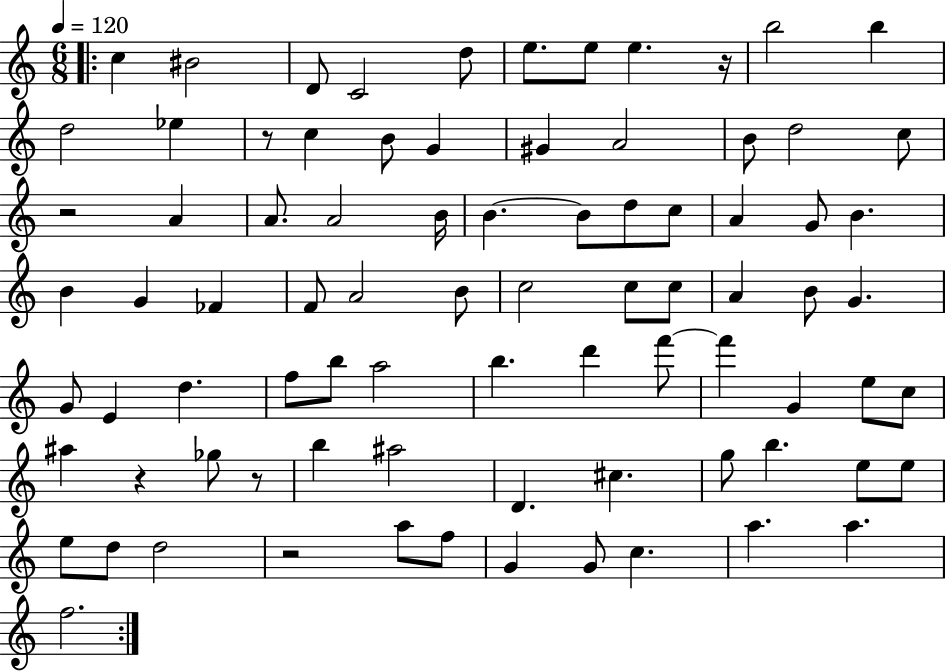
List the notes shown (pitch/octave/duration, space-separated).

C5/q B#4/h D4/e C4/h D5/e E5/e. E5/e E5/q. R/s B5/h B5/q D5/h Eb5/q R/e C5/q B4/e G4/q G#4/q A4/h B4/e D5/h C5/e R/h A4/q A4/e. A4/h B4/s B4/q. B4/e D5/e C5/e A4/q G4/e B4/q. B4/q G4/q Fb4/q F4/e A4/h B4/e C5/h C5/e C5/e A4/q B4/e G4/q. G4/e E4/q D5/q. F5/e B5/e A5/h B5/q. D6/q F6/e F6/q G4/q E5/e C5/e A#5/q R/q Gb5/e R/e B5/q A#5/h D4/q. C#5/q. G5/e B5/q. E5/e E5/e E5/e D5/e D5/h R/h A5/e F5/e G4/q G4/e C5/q. A5/q. A5/q. F5/h.